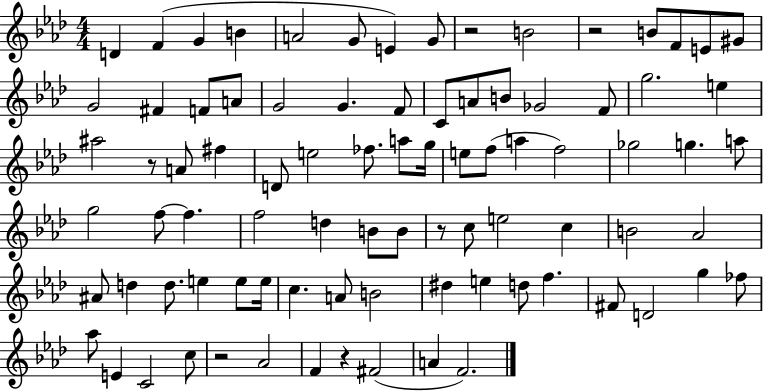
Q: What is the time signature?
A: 4/4